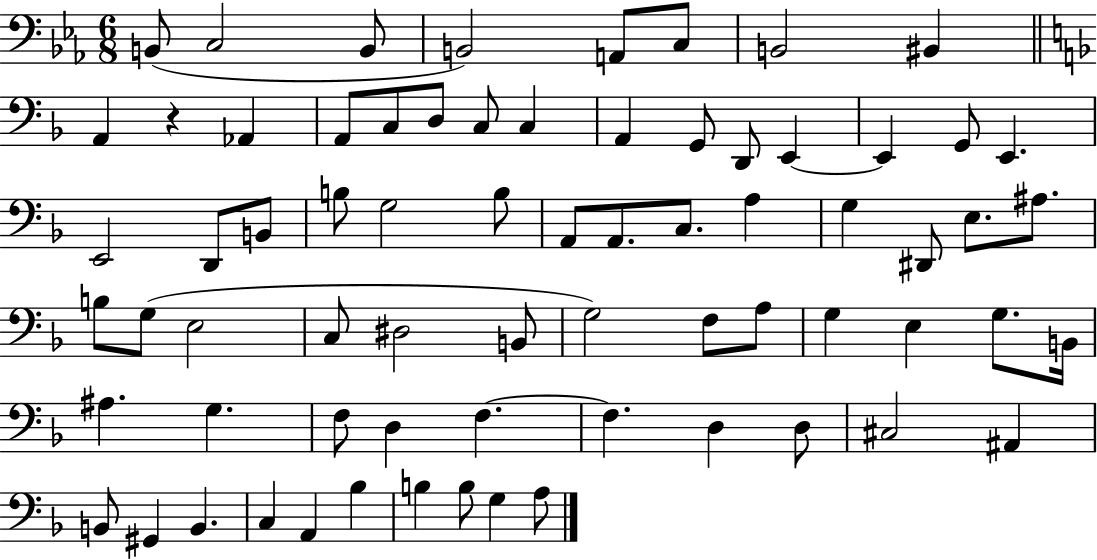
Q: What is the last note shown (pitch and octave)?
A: A3